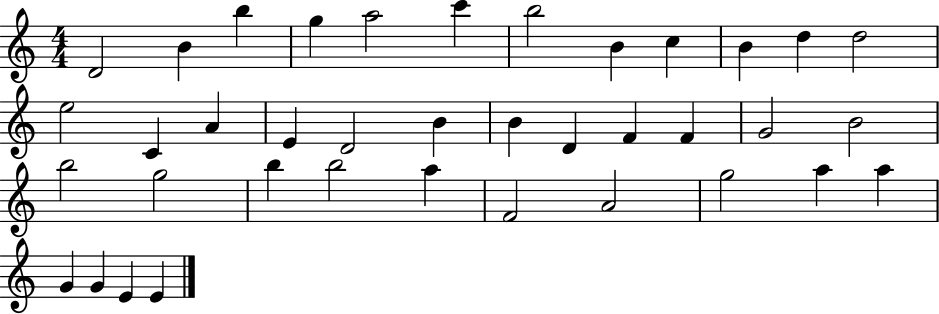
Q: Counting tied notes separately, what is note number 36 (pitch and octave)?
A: G4